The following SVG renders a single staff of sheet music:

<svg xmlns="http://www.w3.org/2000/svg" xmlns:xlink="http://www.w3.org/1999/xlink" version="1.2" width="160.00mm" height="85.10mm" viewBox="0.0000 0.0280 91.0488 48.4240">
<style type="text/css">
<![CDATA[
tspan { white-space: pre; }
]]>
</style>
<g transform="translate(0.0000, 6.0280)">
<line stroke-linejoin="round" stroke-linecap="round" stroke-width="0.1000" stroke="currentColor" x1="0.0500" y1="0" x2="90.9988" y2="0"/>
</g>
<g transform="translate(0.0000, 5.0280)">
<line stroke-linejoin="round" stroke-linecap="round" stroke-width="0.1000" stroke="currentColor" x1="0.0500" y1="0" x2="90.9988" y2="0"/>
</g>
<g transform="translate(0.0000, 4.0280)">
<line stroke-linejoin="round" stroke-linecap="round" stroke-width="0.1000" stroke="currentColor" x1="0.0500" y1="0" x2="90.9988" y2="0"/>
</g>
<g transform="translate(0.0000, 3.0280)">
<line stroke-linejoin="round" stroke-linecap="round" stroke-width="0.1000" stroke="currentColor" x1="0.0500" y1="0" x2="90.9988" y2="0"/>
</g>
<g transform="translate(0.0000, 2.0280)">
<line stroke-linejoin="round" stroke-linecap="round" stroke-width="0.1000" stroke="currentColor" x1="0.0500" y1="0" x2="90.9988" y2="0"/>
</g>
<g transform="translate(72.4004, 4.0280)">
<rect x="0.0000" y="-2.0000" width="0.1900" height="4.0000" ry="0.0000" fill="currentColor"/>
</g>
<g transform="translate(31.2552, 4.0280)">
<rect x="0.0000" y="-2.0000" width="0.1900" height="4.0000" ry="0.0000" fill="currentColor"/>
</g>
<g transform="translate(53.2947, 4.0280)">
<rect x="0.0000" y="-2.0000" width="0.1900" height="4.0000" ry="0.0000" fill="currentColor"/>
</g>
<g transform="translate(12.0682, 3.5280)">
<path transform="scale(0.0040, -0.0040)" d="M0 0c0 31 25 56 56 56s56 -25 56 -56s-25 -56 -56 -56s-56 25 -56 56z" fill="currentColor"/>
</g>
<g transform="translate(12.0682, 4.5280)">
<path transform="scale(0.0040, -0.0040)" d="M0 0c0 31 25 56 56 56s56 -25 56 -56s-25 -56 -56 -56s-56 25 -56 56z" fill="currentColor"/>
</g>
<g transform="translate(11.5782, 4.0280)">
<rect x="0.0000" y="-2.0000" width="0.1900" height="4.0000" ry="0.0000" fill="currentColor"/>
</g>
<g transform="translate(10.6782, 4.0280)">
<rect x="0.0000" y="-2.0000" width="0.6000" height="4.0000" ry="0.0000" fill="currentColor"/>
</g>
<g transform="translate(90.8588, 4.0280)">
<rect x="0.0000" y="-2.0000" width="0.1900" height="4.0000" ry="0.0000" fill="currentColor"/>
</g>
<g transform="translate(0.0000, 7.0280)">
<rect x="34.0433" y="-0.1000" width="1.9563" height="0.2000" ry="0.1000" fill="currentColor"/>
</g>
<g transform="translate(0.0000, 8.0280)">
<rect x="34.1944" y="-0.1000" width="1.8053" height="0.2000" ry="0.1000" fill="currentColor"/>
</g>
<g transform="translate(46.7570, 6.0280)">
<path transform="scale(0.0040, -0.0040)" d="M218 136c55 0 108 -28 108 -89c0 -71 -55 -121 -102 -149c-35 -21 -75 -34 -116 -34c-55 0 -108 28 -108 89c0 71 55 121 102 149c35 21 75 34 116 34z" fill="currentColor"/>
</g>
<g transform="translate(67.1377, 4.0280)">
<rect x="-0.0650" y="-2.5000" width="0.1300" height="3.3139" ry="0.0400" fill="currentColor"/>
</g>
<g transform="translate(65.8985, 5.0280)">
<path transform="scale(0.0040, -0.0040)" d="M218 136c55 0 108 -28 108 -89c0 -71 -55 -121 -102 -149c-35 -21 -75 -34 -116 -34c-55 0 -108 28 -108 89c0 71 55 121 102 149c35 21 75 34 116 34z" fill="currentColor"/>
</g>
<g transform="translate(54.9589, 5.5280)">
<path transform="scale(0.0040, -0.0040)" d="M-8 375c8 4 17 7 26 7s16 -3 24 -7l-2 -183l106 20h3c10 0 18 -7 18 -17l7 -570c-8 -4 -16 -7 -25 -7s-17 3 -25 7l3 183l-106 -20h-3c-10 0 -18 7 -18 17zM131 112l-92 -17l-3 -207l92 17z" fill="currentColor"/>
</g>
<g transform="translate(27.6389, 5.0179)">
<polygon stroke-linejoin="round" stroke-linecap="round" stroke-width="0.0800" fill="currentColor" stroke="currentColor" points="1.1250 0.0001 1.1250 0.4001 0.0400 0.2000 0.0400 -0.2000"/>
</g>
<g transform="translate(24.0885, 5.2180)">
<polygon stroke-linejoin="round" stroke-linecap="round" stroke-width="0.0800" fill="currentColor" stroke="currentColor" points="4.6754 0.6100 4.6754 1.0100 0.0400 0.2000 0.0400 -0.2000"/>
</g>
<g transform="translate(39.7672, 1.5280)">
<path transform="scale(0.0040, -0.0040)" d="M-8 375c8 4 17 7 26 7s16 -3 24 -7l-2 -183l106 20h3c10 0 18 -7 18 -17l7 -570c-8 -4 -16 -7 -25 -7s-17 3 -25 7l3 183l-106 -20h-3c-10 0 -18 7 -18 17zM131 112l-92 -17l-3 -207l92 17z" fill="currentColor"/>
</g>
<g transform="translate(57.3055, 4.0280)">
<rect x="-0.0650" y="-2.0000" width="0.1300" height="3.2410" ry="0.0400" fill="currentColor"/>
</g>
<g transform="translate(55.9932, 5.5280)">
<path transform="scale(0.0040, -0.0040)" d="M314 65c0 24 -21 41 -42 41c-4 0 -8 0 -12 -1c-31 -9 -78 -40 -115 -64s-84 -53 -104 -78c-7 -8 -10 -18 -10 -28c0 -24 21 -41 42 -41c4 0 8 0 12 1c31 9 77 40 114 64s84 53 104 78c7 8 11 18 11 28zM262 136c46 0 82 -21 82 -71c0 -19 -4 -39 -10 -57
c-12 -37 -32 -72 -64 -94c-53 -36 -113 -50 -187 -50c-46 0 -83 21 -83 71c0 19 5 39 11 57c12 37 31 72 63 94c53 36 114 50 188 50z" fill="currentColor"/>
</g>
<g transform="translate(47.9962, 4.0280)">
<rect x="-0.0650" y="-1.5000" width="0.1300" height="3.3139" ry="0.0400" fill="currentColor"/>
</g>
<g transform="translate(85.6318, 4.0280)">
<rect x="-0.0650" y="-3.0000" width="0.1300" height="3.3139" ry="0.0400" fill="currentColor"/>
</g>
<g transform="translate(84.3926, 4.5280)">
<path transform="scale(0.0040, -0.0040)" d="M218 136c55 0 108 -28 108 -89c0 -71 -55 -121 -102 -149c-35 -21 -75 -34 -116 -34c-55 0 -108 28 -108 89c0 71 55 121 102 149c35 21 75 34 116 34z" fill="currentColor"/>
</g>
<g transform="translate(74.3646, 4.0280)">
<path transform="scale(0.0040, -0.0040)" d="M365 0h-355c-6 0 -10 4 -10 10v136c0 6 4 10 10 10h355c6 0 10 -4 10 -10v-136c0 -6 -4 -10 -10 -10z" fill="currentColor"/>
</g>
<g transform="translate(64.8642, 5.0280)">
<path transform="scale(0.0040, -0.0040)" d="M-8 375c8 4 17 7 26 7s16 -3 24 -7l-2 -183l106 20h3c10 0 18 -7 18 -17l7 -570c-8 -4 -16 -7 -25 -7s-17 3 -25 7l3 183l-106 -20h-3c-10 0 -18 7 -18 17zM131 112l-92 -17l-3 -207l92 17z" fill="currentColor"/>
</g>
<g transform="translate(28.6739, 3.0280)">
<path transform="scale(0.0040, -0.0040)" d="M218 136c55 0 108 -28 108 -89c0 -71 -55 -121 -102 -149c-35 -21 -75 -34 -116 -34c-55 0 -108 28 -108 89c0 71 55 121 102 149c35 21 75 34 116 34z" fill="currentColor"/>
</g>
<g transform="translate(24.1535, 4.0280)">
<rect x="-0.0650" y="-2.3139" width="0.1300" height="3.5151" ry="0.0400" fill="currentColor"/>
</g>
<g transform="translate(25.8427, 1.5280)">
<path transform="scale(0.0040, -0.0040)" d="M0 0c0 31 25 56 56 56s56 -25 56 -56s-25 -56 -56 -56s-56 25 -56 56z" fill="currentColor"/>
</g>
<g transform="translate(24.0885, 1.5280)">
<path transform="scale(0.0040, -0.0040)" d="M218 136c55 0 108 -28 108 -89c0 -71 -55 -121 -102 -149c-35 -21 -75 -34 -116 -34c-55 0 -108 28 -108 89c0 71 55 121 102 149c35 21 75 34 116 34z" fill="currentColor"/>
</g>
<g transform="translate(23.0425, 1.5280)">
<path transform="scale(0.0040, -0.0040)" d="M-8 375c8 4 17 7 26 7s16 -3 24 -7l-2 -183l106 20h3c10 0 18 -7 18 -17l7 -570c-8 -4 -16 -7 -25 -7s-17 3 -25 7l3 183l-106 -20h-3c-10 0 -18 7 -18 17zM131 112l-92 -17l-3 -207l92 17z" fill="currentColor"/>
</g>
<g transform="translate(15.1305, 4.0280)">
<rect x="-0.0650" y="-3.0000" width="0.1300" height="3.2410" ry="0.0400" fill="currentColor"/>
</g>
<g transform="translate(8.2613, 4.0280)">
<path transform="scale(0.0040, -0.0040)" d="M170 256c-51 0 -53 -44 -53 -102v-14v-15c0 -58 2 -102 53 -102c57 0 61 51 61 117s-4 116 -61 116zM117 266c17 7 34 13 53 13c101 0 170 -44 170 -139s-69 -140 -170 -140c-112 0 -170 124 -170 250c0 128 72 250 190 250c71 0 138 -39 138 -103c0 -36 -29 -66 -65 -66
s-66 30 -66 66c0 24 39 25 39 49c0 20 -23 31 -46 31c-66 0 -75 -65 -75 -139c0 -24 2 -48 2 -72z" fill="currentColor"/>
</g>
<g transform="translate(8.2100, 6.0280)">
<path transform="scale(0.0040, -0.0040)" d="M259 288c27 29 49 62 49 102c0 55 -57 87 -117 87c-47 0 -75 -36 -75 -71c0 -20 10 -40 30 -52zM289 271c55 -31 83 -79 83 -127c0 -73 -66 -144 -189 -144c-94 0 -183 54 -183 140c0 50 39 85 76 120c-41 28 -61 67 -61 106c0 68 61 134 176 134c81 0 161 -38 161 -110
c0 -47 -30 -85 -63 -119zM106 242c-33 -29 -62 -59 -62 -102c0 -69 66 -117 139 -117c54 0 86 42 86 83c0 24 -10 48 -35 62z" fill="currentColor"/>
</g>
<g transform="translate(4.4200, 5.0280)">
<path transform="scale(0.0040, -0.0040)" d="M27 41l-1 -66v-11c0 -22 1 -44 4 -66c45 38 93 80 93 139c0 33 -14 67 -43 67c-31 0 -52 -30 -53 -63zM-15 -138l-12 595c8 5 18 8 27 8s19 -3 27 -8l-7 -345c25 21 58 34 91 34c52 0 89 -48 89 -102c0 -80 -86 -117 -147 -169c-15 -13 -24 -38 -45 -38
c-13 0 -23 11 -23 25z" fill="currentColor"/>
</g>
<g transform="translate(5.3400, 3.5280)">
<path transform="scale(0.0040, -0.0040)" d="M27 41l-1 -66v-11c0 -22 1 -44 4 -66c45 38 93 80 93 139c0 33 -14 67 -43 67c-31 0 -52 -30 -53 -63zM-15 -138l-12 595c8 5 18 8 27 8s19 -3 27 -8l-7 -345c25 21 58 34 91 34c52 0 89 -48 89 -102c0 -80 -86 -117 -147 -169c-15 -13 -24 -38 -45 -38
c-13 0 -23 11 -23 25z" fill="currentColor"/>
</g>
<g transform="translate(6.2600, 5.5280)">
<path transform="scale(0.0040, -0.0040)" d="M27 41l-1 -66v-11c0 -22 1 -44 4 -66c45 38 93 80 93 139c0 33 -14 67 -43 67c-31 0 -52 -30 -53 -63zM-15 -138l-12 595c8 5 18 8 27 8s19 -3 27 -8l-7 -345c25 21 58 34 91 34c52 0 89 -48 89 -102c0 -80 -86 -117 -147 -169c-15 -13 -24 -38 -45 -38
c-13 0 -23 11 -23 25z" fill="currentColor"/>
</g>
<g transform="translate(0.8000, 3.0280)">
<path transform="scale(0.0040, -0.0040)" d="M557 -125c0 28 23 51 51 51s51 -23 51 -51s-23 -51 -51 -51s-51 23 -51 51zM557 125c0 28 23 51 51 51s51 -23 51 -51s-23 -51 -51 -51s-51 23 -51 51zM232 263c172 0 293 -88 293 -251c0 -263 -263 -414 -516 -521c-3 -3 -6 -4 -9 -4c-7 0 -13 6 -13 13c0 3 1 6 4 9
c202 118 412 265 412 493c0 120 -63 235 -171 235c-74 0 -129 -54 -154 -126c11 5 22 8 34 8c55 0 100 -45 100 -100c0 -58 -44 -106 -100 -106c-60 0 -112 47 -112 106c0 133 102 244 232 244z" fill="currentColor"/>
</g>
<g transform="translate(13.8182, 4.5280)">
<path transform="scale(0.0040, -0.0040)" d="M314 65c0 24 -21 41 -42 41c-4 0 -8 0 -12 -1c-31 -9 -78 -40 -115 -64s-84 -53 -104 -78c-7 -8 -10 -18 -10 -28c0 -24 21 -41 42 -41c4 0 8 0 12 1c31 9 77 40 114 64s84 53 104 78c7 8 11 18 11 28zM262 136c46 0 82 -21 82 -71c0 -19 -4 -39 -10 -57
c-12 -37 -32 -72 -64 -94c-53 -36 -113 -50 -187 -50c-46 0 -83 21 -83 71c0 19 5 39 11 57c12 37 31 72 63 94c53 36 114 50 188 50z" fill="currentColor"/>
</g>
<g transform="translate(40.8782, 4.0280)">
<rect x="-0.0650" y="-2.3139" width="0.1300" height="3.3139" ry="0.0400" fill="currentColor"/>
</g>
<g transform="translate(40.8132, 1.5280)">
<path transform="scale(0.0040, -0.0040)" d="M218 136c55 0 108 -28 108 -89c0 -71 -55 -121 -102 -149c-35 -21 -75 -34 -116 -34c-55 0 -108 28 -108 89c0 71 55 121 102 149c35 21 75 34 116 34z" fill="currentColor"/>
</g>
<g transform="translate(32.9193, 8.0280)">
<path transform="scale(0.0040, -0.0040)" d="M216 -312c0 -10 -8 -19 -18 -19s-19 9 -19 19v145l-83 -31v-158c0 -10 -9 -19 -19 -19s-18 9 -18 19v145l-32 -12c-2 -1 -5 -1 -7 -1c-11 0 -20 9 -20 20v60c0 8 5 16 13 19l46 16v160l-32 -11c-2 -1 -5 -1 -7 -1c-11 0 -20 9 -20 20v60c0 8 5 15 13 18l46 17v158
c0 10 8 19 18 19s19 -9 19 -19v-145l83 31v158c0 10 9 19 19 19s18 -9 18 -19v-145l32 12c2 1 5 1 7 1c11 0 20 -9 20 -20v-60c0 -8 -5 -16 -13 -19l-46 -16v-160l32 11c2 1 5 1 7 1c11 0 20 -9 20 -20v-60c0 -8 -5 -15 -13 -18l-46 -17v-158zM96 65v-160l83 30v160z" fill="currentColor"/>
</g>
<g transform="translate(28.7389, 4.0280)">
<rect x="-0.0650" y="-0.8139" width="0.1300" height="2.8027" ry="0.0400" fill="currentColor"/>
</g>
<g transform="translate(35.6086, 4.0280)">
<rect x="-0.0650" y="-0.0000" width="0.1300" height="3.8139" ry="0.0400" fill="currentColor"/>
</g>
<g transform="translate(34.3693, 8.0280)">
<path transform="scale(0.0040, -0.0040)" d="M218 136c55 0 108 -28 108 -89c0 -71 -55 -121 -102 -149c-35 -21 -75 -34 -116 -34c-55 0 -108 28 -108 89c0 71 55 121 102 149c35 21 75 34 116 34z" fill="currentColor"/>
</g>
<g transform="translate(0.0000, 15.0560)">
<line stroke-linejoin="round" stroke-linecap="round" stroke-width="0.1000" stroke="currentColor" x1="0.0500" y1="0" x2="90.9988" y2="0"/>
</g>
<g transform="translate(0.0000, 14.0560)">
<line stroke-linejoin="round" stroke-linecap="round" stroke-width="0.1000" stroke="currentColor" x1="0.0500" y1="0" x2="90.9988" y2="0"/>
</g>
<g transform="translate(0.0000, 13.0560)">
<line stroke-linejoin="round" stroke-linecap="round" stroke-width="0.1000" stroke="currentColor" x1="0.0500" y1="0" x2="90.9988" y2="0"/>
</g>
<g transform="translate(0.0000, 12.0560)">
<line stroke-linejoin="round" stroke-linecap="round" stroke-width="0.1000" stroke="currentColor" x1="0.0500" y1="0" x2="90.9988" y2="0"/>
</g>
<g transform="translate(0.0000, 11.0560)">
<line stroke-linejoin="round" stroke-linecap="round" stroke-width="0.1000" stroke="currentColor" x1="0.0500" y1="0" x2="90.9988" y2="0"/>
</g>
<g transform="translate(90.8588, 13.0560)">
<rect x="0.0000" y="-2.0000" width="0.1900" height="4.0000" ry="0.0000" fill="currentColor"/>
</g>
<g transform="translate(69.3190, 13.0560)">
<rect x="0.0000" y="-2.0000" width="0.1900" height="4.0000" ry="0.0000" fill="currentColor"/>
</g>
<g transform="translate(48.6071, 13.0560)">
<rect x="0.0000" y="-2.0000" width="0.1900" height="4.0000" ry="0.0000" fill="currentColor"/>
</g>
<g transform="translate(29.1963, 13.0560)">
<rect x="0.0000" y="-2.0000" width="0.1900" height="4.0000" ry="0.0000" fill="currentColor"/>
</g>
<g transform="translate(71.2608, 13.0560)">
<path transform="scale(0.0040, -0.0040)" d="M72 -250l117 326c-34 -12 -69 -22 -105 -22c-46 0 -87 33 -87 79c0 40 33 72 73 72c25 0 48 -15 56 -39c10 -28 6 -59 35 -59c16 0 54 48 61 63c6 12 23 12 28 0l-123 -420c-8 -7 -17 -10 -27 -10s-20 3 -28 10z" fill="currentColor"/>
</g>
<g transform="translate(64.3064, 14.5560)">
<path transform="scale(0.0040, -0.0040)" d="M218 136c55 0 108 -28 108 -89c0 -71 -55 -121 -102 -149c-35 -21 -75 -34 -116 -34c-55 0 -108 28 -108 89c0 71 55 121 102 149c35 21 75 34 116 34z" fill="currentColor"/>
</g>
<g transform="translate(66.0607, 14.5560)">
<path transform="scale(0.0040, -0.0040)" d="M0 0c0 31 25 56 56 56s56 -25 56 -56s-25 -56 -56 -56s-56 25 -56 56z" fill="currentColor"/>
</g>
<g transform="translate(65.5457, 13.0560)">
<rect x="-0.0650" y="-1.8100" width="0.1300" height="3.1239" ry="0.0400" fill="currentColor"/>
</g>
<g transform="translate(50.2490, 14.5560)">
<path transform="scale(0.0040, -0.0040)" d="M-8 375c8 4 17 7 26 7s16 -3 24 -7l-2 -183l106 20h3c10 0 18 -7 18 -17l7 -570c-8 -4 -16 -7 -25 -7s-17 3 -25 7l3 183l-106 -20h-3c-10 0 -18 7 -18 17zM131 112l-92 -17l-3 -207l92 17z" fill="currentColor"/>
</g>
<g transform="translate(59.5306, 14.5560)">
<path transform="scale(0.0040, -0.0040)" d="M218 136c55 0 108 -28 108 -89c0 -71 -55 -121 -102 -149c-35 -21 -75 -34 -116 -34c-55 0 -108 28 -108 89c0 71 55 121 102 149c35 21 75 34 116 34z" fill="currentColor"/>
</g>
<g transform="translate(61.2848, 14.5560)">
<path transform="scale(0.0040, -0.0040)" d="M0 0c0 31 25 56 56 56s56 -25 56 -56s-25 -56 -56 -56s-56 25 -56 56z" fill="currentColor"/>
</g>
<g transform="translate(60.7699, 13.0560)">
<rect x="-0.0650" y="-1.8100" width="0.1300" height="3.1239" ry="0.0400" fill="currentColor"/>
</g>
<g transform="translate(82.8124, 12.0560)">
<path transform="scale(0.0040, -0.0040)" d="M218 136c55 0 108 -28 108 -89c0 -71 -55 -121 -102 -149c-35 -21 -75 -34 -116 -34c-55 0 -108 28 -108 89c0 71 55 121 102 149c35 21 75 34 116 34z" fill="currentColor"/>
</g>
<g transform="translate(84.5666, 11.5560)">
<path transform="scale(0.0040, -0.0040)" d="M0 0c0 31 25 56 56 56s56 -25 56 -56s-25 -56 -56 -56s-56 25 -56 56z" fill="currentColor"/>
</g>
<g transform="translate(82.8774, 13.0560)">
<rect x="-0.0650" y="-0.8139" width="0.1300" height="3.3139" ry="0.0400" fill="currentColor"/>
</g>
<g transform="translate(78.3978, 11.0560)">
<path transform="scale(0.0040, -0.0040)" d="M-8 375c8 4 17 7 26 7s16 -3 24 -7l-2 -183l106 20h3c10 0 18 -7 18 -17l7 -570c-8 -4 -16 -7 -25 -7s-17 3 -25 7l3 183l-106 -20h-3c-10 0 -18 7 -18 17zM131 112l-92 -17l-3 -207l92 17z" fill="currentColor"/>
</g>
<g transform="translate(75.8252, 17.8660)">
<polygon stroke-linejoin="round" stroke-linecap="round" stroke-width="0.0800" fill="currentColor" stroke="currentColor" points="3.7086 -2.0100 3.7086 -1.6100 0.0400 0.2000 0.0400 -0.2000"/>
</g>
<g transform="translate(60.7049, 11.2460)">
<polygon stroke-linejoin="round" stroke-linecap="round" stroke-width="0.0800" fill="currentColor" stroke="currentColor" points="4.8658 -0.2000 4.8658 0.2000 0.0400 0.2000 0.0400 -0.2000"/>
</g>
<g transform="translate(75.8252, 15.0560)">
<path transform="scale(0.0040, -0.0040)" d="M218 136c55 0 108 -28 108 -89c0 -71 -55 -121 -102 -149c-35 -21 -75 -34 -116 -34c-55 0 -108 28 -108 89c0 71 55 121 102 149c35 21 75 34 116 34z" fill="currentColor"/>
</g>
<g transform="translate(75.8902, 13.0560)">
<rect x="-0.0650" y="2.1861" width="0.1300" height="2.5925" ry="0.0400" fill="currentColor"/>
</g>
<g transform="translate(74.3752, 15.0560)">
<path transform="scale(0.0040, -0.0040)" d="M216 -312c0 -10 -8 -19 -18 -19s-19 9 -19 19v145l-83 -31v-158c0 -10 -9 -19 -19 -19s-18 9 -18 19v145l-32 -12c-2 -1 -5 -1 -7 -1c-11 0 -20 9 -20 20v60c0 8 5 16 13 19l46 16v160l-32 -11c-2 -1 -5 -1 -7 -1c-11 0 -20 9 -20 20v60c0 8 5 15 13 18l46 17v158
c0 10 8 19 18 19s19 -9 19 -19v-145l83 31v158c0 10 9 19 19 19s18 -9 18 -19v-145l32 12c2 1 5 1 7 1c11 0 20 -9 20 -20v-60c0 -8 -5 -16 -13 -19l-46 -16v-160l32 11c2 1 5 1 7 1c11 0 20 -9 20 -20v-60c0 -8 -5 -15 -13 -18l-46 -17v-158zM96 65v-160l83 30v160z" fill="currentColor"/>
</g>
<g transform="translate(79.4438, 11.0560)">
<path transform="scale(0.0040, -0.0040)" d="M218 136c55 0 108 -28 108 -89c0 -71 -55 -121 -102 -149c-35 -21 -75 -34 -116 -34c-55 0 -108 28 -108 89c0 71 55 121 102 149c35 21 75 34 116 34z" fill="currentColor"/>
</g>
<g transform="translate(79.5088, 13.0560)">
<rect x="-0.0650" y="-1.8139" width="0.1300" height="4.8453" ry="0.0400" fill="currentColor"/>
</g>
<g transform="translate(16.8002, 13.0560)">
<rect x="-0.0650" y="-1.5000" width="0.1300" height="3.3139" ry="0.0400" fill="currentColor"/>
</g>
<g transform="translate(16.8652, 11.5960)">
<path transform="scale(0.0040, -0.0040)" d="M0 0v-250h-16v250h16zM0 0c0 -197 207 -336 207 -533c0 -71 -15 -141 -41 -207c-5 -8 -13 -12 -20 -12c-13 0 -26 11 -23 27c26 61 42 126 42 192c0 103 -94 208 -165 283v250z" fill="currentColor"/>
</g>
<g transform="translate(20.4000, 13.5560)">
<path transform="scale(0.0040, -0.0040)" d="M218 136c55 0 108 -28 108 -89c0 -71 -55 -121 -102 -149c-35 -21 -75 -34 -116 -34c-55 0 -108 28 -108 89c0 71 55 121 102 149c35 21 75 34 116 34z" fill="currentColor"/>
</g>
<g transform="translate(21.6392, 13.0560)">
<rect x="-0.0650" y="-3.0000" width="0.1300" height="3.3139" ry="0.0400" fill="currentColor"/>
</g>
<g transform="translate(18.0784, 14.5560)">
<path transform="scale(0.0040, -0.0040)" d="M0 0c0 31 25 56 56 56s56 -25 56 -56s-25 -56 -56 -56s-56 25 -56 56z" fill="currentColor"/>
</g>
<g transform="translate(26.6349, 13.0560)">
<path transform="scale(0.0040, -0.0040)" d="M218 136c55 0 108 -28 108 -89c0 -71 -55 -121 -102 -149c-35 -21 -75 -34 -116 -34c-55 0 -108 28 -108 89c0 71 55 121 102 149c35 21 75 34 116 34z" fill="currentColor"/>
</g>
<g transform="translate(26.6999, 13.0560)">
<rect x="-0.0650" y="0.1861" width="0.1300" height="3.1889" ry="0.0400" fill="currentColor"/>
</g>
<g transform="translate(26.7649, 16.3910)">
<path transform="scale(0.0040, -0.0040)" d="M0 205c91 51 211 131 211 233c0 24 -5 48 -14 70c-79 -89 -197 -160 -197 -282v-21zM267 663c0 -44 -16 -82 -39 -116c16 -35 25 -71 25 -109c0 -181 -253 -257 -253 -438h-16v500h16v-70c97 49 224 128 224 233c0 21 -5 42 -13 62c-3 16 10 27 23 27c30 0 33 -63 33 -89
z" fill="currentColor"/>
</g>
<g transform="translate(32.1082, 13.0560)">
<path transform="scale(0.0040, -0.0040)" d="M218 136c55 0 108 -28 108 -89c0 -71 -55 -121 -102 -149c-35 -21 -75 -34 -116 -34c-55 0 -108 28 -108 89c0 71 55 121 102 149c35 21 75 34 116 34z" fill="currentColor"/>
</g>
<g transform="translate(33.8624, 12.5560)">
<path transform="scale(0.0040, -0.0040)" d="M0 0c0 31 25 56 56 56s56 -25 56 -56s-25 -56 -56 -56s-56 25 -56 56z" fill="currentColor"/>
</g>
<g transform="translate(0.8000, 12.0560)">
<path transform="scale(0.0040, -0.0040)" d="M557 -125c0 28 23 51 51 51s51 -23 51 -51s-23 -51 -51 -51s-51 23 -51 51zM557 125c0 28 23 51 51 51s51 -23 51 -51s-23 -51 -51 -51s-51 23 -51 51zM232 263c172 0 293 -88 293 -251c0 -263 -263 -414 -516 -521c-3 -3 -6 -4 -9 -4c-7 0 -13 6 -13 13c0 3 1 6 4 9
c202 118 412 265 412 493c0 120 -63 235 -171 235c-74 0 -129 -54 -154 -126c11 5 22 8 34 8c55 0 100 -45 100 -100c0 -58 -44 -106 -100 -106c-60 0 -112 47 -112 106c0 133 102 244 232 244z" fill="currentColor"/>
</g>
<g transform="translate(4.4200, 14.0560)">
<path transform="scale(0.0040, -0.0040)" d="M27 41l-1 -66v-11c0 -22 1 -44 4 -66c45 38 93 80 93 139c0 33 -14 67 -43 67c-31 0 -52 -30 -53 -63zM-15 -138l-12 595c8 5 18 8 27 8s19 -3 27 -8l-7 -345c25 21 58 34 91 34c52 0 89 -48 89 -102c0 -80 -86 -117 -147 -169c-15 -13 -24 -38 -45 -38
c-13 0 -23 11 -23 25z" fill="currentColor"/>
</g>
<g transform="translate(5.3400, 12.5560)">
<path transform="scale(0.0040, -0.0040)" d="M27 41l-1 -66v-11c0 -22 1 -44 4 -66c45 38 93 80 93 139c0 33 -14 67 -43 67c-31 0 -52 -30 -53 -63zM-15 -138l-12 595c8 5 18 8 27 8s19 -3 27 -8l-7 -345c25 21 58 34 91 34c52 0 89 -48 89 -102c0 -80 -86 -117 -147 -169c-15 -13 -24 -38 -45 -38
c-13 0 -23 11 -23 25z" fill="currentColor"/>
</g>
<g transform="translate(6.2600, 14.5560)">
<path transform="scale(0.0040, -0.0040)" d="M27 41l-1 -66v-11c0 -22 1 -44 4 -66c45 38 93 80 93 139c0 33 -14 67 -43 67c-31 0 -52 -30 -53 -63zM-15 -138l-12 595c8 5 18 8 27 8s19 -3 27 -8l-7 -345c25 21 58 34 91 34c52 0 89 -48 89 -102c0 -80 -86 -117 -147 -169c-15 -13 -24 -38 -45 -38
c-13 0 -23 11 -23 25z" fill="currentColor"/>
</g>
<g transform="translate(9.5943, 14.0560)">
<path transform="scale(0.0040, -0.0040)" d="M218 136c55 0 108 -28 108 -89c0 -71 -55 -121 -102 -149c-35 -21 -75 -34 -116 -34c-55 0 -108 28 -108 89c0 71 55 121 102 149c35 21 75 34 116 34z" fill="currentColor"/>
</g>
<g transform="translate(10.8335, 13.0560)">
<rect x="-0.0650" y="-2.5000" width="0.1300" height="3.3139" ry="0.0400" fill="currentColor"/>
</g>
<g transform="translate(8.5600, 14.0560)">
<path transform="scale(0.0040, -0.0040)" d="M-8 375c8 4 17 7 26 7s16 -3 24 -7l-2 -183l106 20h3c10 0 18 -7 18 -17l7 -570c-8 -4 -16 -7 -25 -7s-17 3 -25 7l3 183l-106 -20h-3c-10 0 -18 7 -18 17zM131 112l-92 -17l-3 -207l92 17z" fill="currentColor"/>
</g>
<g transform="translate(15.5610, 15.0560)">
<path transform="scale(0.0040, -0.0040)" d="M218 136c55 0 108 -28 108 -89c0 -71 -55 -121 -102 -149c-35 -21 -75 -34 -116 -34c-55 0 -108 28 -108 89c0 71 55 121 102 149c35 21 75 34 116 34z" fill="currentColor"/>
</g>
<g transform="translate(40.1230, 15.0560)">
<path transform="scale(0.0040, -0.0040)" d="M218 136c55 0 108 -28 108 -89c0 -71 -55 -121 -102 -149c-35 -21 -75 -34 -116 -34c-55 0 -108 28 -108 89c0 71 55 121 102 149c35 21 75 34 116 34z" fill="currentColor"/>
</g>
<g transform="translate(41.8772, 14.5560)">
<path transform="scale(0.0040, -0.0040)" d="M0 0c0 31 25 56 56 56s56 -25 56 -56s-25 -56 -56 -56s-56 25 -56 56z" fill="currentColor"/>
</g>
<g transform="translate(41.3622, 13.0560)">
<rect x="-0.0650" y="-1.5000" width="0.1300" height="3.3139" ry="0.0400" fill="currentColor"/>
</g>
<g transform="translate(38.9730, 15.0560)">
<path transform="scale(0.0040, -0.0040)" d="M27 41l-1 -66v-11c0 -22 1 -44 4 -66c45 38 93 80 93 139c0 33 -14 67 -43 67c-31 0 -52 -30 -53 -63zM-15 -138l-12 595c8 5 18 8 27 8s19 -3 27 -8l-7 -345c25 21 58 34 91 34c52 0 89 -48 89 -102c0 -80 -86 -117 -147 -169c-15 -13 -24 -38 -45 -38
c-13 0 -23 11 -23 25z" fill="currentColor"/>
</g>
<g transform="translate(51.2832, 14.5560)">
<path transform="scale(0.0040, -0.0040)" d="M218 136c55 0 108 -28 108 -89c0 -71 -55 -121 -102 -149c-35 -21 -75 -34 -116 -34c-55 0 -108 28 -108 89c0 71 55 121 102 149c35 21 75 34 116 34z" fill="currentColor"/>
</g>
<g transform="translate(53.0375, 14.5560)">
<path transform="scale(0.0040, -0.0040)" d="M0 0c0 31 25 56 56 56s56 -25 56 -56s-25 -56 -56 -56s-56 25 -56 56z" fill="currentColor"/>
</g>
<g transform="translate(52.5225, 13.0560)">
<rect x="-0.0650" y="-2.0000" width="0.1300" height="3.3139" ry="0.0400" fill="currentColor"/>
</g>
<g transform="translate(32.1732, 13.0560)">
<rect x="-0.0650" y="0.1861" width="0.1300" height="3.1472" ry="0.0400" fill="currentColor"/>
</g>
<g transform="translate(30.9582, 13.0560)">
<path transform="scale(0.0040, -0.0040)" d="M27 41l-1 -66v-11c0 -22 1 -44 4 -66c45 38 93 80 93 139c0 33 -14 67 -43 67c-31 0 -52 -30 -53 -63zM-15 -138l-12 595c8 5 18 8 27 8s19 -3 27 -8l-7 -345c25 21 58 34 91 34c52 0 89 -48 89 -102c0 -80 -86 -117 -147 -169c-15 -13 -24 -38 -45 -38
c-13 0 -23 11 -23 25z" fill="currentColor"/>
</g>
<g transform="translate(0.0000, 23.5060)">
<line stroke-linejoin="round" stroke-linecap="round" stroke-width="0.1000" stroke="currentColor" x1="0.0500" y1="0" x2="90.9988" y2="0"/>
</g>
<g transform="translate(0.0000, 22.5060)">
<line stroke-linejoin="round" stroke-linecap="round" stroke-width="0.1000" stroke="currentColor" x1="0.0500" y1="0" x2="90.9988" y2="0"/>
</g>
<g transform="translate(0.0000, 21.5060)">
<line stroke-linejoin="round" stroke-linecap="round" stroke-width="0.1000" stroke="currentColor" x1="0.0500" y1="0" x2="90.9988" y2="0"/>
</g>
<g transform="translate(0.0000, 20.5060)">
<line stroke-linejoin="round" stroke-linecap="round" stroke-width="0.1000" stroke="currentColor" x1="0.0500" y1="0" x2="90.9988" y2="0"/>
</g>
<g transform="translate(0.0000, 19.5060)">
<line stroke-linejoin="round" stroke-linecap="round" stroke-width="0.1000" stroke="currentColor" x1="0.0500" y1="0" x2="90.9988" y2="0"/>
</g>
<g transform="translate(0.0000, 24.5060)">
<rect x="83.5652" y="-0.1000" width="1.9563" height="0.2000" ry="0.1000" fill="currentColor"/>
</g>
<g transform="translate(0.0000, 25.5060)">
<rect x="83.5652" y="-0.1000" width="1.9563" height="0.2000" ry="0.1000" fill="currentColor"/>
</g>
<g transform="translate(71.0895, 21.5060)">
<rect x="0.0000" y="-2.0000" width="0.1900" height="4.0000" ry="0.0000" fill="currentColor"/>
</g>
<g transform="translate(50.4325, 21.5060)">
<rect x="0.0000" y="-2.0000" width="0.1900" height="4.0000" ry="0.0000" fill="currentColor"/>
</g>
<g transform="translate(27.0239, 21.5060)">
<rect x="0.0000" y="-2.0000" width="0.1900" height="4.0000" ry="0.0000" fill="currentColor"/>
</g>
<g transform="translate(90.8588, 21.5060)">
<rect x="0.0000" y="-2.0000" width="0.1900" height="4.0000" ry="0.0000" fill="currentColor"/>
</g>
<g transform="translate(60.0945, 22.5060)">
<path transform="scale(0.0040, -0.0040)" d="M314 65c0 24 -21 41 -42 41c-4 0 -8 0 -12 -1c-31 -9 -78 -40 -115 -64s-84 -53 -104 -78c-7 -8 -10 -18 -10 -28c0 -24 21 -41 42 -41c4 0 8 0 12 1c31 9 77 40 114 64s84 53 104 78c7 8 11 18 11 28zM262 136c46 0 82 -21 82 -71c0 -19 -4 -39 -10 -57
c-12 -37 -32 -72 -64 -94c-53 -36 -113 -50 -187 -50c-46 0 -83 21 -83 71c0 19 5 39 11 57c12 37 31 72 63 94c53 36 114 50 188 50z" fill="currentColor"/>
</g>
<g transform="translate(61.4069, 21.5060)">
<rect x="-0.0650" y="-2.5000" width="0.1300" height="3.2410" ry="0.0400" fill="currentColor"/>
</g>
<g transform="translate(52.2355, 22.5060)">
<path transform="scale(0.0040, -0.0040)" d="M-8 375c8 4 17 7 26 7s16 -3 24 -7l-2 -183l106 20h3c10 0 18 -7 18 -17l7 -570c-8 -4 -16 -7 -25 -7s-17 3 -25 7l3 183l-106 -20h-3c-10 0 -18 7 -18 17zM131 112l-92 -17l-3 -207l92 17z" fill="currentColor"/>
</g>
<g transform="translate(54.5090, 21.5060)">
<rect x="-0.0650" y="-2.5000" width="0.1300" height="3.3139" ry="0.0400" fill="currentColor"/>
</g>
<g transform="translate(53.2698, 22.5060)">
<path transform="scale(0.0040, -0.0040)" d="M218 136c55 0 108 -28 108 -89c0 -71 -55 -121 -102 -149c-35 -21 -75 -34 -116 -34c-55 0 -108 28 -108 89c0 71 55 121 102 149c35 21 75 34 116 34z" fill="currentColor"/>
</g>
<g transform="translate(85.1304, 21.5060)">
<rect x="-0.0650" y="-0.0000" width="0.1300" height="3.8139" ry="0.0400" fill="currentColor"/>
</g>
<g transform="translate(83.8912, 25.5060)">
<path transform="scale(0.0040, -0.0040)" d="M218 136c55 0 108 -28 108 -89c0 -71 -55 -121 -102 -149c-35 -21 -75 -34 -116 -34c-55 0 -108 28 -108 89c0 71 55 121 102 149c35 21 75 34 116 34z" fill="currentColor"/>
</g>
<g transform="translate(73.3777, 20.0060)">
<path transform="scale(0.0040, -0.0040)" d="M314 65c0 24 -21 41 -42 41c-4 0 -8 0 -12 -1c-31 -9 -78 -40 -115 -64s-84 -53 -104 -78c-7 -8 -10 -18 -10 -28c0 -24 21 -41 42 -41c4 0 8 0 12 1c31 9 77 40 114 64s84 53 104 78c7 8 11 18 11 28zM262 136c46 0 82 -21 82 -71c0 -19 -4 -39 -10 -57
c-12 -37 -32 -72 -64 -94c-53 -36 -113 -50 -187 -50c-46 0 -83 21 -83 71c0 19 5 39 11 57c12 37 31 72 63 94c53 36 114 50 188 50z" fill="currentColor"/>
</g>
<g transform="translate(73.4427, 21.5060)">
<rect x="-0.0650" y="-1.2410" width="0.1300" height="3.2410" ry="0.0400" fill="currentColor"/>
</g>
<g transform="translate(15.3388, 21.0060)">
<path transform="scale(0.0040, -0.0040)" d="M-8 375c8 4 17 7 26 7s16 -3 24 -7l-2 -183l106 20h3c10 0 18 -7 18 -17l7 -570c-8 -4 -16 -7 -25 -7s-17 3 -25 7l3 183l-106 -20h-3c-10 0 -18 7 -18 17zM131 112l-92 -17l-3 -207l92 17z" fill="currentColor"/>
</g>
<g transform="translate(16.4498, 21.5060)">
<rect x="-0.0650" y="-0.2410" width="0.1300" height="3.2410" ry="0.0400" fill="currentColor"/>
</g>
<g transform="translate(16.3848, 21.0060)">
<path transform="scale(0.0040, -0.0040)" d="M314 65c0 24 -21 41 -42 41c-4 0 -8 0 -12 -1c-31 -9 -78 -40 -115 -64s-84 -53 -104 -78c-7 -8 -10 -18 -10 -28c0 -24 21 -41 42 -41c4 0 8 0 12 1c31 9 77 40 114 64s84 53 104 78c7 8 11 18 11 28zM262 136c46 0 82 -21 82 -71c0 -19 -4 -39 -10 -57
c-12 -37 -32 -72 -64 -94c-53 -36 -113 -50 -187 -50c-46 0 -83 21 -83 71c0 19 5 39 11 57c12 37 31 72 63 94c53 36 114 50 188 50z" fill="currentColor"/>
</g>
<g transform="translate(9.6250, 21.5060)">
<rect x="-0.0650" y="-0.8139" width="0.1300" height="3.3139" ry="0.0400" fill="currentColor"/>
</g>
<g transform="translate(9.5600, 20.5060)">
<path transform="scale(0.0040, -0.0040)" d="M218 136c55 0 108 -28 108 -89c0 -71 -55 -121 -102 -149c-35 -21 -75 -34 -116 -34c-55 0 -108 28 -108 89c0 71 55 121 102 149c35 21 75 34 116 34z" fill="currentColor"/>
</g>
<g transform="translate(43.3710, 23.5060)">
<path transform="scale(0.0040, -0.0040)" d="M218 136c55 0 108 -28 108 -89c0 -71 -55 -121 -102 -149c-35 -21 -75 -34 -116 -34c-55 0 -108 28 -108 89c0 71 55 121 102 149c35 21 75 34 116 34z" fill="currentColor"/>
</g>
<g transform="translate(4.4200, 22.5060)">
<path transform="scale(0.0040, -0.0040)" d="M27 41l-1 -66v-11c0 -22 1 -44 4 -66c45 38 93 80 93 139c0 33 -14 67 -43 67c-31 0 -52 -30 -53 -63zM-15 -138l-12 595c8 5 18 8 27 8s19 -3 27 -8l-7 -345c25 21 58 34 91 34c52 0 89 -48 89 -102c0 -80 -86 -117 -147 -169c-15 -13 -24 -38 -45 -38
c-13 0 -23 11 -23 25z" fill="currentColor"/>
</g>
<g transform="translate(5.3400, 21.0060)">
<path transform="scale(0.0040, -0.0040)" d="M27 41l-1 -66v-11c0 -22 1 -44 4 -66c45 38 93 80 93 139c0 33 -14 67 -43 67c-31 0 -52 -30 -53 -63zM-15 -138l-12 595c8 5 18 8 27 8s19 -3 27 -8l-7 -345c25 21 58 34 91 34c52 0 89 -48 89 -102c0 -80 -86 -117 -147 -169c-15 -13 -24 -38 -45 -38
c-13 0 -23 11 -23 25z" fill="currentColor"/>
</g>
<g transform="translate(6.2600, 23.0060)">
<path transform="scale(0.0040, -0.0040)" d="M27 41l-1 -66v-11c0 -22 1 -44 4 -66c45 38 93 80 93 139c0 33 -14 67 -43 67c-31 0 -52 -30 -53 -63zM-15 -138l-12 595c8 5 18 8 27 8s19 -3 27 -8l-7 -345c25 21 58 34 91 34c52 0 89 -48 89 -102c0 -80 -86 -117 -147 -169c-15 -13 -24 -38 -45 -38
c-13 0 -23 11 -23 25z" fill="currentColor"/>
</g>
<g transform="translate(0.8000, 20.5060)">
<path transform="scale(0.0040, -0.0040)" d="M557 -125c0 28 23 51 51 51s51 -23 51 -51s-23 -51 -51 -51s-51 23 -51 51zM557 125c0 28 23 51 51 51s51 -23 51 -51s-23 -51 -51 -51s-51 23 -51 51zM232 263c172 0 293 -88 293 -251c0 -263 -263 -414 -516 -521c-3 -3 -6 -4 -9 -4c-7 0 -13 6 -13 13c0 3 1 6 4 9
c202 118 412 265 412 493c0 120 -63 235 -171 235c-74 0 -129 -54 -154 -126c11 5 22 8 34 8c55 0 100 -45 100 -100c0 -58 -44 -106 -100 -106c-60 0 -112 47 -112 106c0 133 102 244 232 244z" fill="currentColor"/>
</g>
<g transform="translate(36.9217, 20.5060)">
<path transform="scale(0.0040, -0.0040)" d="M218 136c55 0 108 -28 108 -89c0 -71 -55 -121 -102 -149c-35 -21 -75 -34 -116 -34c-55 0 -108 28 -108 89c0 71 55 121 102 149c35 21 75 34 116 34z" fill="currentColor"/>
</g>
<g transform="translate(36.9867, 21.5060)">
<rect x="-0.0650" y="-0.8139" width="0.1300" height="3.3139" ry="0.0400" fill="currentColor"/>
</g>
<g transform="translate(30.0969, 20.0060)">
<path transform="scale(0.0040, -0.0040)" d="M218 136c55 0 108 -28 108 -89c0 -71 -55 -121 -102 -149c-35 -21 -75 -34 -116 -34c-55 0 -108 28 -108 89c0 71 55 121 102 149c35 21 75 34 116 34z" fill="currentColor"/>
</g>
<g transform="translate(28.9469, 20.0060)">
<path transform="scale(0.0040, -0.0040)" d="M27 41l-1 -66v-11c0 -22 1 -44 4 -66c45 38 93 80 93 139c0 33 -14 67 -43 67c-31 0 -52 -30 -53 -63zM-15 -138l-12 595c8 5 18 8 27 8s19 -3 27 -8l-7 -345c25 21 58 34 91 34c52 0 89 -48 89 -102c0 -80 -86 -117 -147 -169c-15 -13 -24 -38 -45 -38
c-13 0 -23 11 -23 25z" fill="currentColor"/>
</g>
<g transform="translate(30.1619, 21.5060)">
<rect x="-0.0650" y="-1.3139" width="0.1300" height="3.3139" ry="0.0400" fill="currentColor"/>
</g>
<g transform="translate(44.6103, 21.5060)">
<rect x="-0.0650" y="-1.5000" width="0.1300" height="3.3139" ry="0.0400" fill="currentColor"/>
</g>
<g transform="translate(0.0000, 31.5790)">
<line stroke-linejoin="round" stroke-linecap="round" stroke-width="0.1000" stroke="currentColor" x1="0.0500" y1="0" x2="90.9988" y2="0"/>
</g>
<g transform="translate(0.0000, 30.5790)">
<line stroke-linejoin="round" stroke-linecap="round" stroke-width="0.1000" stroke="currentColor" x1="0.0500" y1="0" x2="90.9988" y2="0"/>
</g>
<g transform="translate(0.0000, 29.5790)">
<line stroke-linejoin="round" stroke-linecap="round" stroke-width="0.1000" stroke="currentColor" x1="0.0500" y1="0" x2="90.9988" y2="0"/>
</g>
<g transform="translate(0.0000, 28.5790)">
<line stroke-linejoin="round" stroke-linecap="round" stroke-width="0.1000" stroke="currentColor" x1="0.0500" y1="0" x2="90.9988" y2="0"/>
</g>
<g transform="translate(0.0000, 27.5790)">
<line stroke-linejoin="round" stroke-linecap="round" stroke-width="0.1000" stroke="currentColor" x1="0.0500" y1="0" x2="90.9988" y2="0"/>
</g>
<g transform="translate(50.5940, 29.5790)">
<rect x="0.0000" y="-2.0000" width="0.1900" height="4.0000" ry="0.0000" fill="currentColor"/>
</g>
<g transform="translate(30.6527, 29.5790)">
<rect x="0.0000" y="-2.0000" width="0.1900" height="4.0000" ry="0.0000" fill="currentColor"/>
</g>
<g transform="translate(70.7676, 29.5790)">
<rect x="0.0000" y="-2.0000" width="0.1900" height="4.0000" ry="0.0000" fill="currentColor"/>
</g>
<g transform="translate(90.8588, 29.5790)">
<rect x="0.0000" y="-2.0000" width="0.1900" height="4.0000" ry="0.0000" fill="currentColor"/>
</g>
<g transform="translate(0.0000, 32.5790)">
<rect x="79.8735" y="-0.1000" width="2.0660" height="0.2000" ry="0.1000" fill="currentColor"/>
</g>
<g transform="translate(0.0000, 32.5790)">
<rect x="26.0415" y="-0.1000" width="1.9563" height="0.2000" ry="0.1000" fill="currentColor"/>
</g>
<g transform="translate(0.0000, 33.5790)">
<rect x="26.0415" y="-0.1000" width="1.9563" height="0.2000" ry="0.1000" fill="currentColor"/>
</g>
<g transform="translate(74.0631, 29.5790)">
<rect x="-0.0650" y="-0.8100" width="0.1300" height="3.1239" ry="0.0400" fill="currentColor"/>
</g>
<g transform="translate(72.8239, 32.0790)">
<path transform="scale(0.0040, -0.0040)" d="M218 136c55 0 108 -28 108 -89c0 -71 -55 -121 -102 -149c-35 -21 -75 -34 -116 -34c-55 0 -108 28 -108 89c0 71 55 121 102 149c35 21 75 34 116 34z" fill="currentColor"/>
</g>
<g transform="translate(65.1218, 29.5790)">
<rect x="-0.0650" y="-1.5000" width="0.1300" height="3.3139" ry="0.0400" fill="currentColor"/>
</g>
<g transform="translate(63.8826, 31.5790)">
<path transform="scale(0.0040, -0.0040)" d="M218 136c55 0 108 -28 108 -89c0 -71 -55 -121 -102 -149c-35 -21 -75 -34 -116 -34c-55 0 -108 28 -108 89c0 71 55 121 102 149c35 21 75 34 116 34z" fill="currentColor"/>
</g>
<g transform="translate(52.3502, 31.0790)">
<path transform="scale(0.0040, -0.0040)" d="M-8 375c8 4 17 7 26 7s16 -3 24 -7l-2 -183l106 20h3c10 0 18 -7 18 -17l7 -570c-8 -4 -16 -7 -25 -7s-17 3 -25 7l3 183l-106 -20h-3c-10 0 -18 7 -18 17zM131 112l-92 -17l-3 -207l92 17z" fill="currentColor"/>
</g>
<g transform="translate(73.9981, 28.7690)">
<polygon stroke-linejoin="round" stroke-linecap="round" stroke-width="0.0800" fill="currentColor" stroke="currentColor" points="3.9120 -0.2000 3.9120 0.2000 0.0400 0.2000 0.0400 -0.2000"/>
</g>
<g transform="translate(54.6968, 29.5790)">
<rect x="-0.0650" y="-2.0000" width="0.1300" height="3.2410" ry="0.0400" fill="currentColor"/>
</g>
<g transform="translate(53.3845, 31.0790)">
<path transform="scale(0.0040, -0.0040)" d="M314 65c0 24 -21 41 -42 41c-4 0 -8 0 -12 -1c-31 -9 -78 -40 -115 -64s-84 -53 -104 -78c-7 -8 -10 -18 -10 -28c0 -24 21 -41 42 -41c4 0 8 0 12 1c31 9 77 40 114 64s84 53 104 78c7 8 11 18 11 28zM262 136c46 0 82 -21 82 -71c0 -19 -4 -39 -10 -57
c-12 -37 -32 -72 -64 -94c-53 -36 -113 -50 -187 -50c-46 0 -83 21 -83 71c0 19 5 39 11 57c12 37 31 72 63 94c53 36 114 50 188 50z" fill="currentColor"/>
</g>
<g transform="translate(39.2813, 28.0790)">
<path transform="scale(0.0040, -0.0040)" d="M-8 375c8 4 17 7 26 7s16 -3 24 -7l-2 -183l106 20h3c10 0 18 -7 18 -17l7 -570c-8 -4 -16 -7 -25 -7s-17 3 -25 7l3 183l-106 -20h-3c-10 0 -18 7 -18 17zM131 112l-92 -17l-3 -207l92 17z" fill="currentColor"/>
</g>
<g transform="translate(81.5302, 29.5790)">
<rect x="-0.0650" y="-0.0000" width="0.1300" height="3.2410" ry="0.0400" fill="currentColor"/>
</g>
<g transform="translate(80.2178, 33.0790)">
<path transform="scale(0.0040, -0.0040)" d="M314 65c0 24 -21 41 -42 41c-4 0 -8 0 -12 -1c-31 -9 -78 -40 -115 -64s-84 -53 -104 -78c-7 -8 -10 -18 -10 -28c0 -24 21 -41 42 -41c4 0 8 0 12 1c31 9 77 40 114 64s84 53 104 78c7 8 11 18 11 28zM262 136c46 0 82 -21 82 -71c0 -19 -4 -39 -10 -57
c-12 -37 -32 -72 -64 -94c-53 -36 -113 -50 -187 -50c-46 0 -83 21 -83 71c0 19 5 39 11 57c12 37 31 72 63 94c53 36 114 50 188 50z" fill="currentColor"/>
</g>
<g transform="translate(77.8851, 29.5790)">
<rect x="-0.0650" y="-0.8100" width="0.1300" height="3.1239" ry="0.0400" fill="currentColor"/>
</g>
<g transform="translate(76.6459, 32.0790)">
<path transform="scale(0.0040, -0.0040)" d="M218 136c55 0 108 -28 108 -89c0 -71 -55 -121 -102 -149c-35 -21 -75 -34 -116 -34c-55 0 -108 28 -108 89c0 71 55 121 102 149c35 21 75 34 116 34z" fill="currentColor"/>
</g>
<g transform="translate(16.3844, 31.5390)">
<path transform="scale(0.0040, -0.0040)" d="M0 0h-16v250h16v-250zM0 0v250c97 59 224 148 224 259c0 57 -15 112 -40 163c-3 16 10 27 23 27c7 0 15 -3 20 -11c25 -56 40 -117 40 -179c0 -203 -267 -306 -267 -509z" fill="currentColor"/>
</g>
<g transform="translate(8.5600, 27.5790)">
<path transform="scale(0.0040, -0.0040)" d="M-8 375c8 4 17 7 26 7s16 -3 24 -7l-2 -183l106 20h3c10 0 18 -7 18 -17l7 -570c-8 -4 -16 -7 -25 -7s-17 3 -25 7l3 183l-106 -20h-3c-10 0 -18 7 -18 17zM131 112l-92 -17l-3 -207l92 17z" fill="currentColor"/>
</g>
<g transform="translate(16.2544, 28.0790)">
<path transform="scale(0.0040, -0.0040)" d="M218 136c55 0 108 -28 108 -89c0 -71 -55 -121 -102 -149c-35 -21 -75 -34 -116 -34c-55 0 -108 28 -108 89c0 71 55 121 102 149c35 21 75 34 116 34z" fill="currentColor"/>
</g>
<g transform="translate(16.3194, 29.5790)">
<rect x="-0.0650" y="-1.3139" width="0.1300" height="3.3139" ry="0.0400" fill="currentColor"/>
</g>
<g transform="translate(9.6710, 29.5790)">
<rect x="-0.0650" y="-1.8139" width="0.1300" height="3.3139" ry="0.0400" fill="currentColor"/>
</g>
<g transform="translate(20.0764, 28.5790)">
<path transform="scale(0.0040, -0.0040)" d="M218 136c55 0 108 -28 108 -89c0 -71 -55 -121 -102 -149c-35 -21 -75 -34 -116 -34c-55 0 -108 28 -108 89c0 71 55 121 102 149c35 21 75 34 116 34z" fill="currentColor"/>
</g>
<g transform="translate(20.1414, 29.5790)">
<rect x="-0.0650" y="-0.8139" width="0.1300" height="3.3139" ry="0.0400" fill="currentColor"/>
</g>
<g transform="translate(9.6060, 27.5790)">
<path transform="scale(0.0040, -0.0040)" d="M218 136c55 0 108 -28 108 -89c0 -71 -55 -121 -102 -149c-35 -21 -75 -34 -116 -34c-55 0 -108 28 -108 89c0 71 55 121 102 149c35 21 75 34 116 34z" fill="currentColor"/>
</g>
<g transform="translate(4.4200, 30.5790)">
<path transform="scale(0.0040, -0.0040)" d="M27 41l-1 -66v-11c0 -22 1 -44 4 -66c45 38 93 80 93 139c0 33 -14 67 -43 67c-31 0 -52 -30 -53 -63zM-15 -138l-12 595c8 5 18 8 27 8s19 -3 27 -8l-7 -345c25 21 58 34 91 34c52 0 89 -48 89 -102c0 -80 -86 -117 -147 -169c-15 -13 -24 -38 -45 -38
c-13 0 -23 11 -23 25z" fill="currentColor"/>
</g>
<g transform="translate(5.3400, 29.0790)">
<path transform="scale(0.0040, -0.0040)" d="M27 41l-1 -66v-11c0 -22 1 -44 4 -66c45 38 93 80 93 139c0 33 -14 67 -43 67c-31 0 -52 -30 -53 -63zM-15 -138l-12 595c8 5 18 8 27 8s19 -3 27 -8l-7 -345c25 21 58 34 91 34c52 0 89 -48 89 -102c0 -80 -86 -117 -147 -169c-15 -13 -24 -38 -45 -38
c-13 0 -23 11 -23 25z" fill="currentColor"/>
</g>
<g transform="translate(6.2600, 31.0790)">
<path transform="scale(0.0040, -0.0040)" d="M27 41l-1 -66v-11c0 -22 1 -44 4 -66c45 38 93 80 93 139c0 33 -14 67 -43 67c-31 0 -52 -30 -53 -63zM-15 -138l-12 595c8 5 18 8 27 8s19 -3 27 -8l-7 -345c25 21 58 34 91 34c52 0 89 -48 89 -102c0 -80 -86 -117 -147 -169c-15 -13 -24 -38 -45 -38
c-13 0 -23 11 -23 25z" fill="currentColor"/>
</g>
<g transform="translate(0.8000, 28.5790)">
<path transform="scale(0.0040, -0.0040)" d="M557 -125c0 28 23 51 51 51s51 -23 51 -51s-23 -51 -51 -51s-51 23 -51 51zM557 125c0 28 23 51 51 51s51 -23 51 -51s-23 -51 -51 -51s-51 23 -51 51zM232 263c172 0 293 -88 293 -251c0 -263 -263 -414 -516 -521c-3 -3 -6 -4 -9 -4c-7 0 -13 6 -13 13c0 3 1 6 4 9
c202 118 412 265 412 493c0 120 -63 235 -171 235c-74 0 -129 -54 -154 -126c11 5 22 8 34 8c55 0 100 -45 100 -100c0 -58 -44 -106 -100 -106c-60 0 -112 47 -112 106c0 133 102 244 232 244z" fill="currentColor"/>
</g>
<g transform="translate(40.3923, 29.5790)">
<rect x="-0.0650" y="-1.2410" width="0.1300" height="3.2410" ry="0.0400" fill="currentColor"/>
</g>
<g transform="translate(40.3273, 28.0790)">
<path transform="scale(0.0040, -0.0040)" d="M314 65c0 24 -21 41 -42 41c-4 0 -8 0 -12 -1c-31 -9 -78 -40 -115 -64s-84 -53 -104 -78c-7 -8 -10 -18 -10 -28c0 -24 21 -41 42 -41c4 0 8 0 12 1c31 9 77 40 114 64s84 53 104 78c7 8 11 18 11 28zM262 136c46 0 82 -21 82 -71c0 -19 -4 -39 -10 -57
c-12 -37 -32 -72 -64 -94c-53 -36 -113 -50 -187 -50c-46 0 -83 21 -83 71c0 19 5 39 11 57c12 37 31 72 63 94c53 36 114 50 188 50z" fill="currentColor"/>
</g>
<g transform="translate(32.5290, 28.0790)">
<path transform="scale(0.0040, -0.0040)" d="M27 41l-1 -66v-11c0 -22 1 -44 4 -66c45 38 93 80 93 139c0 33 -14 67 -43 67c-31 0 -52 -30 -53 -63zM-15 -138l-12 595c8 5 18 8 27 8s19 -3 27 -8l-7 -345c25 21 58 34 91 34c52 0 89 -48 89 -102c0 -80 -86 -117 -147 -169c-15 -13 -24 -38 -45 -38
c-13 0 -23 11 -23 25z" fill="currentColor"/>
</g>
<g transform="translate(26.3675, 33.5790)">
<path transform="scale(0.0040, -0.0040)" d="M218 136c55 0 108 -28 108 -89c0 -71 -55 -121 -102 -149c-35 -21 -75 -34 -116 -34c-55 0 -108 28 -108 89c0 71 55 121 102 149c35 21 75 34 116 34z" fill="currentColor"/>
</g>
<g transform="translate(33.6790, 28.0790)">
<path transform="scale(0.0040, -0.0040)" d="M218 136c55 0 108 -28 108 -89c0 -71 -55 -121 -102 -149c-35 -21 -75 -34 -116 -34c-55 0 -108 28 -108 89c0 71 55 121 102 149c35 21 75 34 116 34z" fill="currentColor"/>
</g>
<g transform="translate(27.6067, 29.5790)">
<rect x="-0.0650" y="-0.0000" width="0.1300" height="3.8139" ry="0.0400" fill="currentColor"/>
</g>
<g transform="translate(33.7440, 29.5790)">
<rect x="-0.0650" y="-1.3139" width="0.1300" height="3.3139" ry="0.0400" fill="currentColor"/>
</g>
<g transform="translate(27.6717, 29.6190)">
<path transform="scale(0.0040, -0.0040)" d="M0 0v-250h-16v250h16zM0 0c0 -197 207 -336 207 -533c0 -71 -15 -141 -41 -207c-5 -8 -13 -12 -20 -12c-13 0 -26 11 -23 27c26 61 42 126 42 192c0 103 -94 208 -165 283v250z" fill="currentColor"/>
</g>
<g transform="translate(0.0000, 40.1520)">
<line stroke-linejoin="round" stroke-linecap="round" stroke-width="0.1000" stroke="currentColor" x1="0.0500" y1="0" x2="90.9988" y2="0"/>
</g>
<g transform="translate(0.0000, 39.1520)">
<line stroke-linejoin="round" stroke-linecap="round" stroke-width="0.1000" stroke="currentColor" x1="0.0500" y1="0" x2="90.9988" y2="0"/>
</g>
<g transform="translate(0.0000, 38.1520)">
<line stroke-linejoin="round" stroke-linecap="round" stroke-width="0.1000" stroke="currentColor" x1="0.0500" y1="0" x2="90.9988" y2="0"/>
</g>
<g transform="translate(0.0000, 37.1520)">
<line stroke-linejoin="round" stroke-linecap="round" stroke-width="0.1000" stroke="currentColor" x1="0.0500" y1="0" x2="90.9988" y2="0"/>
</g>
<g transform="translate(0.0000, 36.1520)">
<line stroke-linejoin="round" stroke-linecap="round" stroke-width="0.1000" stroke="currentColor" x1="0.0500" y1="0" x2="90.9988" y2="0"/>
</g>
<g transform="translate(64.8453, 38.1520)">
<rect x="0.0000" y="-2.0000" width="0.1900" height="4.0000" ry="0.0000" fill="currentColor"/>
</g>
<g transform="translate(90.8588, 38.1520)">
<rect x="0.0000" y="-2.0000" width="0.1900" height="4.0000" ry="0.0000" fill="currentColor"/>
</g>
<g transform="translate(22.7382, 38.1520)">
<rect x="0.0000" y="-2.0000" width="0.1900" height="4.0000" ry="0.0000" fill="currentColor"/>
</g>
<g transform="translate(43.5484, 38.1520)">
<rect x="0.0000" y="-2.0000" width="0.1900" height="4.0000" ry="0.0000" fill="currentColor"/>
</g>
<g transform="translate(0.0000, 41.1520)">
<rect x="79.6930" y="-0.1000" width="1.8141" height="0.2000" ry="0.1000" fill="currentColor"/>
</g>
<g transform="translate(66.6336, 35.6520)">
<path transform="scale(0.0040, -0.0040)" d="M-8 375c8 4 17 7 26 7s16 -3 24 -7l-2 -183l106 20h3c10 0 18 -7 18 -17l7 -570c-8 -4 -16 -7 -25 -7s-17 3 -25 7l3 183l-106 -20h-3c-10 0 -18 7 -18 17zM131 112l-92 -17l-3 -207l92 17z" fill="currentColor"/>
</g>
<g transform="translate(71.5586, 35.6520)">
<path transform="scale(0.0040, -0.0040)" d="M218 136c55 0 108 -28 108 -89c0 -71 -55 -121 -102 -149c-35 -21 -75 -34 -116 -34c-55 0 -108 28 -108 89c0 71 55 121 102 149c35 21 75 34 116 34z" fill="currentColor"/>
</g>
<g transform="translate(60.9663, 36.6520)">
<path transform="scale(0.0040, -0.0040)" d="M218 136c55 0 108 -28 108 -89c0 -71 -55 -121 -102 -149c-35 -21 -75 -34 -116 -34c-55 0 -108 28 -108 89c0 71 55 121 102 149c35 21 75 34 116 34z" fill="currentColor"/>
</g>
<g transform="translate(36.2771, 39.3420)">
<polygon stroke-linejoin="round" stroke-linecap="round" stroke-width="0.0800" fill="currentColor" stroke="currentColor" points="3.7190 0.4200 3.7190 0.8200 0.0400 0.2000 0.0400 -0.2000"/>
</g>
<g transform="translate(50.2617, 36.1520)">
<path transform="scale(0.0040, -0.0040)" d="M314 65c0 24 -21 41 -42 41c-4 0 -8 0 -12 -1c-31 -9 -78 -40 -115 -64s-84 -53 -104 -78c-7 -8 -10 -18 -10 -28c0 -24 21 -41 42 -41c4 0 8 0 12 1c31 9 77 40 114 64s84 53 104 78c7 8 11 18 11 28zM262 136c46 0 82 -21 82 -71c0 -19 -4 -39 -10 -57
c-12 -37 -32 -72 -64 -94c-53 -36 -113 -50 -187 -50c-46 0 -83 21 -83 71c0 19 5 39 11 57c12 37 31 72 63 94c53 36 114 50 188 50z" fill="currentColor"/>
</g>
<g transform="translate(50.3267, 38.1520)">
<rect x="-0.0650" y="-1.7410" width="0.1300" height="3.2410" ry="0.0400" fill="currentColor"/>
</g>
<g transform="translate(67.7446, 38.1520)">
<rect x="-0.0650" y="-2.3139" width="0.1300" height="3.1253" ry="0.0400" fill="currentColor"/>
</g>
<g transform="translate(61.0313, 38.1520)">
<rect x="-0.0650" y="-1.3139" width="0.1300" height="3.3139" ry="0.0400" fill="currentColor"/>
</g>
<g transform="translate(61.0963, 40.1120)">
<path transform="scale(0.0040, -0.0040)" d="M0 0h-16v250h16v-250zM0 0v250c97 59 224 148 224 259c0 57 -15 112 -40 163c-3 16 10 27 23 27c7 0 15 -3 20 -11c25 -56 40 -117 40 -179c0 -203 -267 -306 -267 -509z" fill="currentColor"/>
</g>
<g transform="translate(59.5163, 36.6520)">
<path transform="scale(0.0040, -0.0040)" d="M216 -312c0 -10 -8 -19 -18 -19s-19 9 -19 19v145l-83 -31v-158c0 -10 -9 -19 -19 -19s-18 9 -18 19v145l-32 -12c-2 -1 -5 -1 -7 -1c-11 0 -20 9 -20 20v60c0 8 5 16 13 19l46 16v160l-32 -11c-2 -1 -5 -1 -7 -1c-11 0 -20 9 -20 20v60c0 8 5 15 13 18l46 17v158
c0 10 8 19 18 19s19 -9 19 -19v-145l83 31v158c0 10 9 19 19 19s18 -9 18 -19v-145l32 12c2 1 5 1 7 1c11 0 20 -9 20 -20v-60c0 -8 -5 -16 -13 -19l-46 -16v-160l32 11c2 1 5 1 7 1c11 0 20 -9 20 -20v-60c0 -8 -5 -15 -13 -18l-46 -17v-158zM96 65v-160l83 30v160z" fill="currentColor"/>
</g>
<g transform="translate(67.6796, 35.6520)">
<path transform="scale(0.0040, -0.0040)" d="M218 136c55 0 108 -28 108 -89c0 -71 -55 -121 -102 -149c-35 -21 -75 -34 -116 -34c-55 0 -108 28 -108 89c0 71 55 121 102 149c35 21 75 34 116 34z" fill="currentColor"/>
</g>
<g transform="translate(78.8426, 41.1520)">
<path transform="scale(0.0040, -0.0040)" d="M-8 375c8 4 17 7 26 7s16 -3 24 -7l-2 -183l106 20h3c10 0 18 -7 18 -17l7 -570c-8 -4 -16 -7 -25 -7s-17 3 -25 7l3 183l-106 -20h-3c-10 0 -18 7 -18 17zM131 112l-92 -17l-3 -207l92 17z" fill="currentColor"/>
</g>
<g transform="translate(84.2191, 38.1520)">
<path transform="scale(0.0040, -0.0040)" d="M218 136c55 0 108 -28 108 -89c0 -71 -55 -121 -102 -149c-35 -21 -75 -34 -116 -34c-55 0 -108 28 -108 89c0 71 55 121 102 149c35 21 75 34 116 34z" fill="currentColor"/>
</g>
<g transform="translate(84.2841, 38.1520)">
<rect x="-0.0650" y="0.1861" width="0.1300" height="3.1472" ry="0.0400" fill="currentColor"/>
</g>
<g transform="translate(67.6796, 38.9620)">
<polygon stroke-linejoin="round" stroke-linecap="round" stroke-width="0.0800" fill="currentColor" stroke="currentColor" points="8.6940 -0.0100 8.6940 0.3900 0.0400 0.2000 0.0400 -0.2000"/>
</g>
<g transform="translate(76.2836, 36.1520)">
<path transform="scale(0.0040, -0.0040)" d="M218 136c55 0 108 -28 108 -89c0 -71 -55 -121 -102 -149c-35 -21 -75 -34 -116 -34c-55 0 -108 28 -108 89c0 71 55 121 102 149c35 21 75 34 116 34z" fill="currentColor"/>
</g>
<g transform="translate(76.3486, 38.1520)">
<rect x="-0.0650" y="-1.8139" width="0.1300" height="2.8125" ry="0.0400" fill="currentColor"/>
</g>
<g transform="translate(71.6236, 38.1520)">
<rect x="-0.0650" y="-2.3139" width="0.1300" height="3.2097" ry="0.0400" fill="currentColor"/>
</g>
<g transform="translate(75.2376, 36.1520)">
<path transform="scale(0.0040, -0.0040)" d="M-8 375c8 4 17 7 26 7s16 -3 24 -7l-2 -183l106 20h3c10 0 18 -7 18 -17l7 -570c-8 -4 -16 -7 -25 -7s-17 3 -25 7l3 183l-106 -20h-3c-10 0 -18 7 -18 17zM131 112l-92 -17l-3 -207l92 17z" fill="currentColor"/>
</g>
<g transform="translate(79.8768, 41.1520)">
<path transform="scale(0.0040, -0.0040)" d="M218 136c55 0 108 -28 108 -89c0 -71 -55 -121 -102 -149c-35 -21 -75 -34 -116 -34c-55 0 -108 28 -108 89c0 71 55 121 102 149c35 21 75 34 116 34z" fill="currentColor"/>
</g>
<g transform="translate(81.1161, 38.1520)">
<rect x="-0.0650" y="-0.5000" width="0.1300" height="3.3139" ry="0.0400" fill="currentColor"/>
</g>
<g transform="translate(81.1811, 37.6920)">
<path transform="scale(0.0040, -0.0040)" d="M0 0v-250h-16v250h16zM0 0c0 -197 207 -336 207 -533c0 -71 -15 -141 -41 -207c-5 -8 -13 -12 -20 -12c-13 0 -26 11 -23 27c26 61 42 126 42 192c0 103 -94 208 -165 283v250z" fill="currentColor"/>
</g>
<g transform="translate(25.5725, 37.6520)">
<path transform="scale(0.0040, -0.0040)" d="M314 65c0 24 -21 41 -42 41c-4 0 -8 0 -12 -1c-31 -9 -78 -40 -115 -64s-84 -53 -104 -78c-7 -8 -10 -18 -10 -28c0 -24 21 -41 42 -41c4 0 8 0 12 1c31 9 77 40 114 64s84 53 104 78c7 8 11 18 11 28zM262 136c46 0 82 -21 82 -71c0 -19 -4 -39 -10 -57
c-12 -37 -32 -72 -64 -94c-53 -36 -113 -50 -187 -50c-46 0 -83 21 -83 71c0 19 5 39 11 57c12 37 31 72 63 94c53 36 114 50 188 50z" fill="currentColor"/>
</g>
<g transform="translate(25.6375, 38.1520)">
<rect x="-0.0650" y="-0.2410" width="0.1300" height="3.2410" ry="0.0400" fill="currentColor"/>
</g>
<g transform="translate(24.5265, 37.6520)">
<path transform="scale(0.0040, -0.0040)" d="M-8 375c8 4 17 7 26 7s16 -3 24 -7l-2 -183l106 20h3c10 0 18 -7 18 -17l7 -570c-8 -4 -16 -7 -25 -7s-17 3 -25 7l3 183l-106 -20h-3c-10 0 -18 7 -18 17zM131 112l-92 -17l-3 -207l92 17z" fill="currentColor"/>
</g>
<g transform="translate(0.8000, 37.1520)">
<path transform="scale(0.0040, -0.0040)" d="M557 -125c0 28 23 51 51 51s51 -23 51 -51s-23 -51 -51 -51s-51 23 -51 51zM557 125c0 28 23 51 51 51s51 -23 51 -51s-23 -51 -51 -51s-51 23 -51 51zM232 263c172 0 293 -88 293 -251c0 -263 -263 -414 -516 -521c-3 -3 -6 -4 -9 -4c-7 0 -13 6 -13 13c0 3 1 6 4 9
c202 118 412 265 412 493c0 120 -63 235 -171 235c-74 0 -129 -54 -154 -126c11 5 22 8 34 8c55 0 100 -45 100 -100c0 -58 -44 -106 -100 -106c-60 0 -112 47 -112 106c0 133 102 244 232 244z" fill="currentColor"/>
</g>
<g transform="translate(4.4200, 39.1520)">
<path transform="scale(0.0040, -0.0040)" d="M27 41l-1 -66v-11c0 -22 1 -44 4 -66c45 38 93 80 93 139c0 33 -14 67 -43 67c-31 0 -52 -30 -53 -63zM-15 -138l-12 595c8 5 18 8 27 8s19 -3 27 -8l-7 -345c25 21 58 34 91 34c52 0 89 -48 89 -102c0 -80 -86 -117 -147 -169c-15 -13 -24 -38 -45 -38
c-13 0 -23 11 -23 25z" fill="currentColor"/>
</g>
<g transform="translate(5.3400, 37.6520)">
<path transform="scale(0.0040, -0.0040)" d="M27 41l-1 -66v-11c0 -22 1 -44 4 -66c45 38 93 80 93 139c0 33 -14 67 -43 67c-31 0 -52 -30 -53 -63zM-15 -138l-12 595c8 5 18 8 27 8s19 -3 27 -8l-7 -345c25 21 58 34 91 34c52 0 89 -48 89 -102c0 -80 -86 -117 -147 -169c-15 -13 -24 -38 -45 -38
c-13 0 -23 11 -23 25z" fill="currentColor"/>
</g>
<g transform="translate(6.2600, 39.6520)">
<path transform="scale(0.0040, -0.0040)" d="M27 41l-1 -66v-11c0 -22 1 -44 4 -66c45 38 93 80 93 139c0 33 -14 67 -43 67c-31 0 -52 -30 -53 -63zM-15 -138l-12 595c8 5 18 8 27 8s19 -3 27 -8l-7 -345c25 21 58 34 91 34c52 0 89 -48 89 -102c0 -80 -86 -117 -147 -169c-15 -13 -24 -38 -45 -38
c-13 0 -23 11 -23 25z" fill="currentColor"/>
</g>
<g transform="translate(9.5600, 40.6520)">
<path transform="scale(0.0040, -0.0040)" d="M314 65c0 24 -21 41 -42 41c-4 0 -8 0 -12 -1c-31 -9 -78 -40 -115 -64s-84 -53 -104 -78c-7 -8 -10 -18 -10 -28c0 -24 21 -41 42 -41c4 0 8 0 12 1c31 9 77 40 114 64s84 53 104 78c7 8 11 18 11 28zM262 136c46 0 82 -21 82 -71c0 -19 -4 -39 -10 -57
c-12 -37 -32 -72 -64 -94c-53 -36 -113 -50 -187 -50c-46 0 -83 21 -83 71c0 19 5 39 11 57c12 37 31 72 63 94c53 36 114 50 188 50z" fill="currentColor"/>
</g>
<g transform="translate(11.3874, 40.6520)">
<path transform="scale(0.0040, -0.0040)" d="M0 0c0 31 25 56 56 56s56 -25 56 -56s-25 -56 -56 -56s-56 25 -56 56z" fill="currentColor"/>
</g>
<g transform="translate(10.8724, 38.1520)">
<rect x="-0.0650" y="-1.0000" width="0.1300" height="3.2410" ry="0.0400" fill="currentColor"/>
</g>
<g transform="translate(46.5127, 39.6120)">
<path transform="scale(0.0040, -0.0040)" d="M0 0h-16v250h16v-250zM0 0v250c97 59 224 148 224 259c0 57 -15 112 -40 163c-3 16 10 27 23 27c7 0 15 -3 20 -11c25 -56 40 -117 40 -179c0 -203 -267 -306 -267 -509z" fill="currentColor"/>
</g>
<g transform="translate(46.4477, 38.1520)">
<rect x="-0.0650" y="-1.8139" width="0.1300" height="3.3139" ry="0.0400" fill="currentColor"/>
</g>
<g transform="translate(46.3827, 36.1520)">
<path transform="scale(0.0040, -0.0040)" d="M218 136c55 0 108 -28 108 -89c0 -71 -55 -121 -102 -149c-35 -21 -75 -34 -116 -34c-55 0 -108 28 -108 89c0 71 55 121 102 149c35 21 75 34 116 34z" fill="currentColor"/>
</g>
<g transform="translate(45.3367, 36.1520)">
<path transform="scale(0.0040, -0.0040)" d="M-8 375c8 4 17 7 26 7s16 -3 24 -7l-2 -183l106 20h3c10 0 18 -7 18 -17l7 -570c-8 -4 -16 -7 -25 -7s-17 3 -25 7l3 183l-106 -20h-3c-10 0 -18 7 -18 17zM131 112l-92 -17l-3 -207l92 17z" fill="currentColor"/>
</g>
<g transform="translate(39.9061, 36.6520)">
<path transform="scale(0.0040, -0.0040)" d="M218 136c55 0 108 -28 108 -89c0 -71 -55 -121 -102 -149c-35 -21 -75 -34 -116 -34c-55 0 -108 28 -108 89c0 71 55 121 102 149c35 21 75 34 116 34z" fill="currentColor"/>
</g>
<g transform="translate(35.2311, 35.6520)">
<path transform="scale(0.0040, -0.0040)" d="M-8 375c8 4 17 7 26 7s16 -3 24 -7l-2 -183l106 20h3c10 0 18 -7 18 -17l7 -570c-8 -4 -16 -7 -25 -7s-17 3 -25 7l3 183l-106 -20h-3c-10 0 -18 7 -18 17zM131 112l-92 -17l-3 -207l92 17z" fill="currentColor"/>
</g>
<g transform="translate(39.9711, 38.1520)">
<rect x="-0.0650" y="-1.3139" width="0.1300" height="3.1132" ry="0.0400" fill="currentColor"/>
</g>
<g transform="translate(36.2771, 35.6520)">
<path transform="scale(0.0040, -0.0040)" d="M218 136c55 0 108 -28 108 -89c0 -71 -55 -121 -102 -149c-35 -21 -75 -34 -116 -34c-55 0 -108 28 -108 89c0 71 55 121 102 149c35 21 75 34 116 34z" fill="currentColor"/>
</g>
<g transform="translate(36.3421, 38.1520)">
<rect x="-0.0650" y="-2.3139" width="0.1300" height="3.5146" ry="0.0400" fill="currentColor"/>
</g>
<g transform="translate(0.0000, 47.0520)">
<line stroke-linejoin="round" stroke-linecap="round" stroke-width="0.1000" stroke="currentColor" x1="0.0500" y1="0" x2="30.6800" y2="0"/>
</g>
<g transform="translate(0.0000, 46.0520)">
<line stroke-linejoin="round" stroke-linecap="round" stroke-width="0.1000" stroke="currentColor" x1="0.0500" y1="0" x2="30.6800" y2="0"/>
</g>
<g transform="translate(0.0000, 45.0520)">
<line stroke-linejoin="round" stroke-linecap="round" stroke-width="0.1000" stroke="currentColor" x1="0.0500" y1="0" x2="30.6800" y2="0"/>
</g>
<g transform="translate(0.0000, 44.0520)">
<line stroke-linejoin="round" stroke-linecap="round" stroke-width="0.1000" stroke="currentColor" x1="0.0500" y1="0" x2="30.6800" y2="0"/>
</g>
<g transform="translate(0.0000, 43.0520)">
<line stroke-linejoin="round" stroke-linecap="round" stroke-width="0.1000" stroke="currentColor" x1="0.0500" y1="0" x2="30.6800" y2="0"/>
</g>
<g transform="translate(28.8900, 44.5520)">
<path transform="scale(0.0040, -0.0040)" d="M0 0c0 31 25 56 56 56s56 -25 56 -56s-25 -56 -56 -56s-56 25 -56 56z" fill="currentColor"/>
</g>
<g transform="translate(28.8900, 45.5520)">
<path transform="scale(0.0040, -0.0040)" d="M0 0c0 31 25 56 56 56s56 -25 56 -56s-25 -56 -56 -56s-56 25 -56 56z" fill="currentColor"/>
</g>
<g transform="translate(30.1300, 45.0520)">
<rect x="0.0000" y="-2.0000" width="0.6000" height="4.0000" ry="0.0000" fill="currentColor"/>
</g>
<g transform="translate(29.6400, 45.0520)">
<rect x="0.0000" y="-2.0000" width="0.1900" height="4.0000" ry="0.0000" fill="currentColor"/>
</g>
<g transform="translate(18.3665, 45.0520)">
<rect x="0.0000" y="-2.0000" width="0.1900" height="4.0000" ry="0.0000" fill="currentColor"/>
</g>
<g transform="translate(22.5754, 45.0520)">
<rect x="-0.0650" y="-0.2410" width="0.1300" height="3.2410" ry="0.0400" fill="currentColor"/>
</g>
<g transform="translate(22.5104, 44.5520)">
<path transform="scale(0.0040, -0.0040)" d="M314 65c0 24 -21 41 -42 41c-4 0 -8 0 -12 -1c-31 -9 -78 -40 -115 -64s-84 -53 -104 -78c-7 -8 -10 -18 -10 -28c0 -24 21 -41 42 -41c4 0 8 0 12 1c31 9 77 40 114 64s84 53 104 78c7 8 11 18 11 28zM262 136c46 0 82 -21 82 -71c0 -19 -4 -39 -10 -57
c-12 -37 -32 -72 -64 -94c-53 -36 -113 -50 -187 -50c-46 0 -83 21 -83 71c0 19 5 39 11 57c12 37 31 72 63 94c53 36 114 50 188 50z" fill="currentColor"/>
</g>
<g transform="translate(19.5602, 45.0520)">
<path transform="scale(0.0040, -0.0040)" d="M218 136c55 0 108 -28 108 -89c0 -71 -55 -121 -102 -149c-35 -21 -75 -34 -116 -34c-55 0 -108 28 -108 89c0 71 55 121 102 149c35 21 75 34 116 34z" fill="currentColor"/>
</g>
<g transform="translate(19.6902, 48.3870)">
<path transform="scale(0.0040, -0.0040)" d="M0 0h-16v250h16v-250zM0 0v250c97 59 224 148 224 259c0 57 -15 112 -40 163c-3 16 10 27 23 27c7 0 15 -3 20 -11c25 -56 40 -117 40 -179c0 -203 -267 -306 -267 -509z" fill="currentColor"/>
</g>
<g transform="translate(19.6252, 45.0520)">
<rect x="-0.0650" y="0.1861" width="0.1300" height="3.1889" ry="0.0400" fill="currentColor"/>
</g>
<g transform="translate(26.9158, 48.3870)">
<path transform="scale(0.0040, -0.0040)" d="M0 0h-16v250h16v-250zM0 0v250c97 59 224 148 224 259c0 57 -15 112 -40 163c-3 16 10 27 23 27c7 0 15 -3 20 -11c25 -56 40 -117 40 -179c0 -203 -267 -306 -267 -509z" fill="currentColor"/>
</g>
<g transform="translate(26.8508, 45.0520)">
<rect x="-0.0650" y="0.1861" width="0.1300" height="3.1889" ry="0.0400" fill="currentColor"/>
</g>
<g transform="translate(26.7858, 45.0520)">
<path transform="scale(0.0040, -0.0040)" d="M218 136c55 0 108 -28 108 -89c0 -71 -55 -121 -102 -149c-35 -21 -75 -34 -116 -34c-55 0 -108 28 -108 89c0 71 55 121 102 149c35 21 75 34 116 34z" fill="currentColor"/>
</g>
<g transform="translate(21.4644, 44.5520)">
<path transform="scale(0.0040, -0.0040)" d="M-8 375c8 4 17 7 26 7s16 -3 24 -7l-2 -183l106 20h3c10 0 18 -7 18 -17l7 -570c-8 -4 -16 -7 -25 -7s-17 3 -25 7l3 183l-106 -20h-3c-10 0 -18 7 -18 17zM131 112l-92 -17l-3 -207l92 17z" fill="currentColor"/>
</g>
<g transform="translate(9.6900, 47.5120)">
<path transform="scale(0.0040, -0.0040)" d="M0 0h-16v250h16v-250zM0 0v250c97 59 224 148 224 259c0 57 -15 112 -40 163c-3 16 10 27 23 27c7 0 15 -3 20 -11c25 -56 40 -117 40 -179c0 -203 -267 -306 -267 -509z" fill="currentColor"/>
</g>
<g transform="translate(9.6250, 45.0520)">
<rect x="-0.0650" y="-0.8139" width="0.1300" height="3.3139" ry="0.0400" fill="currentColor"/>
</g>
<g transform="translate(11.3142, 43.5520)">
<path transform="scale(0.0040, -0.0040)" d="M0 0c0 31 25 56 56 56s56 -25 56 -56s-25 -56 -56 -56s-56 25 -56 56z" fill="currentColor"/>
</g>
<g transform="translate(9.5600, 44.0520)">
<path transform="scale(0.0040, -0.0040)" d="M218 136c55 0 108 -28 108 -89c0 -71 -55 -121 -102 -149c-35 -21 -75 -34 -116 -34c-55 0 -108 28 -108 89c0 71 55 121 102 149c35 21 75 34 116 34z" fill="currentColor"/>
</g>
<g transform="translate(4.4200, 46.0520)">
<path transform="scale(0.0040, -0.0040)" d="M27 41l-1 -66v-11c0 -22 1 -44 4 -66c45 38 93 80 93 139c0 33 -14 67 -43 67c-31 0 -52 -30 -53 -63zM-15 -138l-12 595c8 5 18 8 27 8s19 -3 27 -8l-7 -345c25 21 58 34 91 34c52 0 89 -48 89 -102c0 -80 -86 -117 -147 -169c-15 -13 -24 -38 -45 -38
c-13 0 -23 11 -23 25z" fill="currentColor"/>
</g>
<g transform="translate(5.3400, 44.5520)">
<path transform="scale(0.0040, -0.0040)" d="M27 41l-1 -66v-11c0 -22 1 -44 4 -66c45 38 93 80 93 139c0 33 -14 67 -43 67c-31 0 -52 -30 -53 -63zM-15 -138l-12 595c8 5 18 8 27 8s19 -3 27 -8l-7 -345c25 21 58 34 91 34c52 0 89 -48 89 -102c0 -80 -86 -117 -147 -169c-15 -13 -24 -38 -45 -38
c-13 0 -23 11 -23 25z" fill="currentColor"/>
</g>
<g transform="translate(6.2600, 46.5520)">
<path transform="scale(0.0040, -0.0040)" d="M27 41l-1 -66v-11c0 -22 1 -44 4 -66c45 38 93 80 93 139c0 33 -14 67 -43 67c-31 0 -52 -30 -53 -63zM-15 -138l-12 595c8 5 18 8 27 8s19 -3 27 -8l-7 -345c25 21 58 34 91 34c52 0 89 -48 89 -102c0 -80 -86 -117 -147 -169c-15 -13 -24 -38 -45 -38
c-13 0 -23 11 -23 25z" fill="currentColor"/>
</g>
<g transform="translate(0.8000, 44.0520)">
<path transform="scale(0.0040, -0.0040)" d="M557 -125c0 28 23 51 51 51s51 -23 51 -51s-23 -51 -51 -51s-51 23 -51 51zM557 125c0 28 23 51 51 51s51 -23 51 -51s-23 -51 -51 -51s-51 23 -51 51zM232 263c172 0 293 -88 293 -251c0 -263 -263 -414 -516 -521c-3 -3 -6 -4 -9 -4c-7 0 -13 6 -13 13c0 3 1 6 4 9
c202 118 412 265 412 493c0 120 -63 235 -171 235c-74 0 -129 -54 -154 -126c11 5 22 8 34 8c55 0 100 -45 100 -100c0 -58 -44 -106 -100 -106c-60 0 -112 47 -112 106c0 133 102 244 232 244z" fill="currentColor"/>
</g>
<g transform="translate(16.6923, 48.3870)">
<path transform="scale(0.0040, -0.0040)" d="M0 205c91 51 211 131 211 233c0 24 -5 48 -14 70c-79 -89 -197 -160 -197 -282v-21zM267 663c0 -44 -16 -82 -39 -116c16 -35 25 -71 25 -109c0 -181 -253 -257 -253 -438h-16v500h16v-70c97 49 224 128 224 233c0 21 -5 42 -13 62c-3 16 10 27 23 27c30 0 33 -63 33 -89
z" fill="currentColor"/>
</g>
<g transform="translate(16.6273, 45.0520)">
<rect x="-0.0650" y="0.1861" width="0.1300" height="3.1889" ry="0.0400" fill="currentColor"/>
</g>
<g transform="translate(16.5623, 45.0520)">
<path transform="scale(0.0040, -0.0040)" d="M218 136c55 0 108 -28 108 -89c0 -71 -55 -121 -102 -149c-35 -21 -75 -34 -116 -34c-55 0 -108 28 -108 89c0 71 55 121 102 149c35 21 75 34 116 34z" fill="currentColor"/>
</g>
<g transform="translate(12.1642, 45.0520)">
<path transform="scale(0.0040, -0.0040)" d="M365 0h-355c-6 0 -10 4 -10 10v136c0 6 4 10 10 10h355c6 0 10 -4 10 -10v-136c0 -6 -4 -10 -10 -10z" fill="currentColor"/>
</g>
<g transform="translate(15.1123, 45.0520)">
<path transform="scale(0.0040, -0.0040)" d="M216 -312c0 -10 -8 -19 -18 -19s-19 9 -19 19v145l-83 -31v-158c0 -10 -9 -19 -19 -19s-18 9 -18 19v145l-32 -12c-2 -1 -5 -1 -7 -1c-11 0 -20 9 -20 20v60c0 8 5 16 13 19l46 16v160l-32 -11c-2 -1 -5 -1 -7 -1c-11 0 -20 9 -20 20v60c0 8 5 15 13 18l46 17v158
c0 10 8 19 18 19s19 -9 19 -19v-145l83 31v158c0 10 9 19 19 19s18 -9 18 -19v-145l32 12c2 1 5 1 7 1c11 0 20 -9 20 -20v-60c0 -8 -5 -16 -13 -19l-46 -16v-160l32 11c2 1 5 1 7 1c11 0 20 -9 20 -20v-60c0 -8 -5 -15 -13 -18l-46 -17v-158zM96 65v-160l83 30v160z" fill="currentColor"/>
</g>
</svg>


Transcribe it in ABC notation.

X:1
T:
M:6/8
L:1/8
K:Eb clef=bass
|: C,4 =B,3/2 F,/2 | ^C,,2 =B,2 G,,2 | =A,,4 =B,,2 | z4 C,2 |
=B,,2 G,,3/2 C,2 D,/2 | _D,3 _G,,3 | =A,,3 =A,,3/2 =A,,3/2 | z ^G,, =A, F,3 |
F,2 =E,4 | _G,2 F,2 =G,,2 | =B,,2 =B,,4 | G,4 C,,2 |
=A,2 G, F,2 C,, | _G,2 =G,4 | =A,,4 G,,2 | F,, F,, D,,4 |
F,,6 | =E,4 =B, G, | =A, =A,4 ^G, | =B, =B, =A, =E,, D,2 |
F,3/2 z4 ^D,/2 | D, =E,4 D, :|